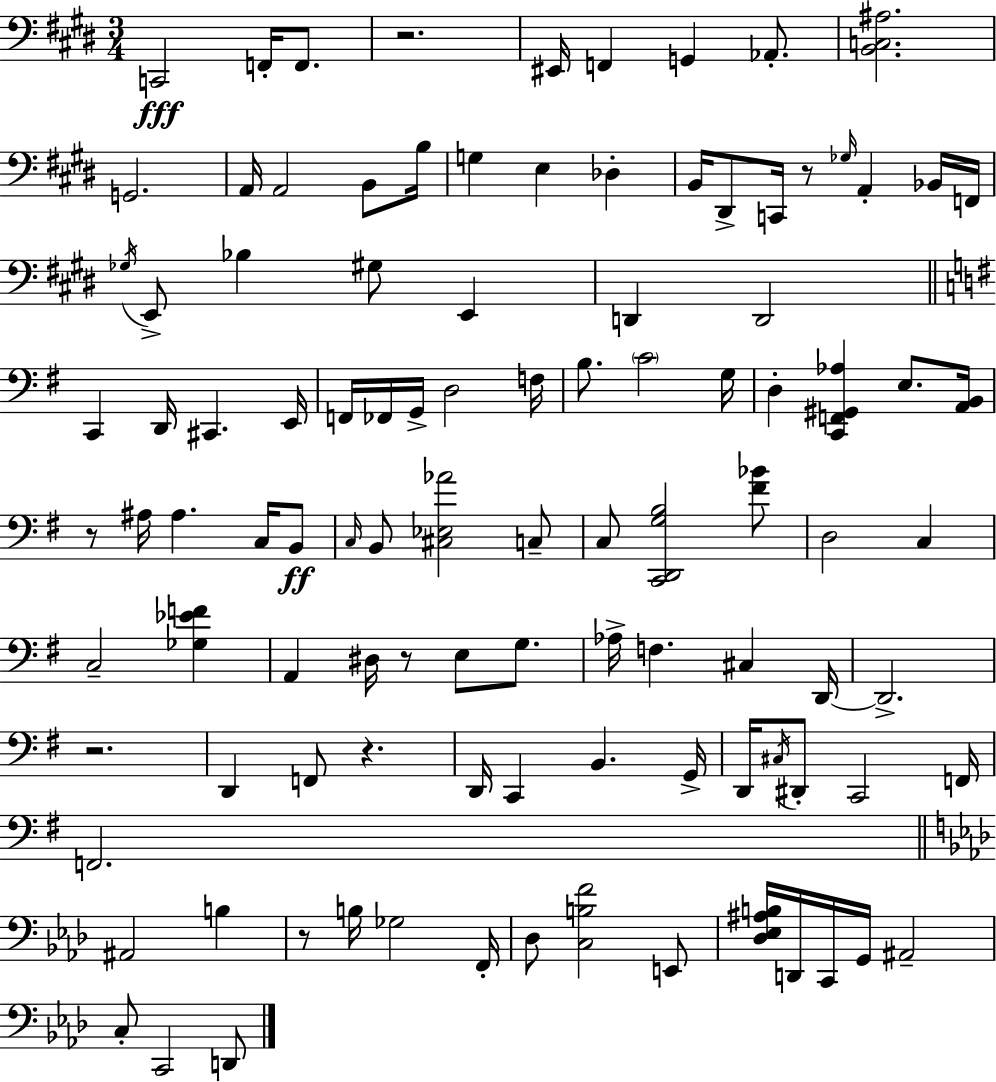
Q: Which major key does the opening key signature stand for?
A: E major